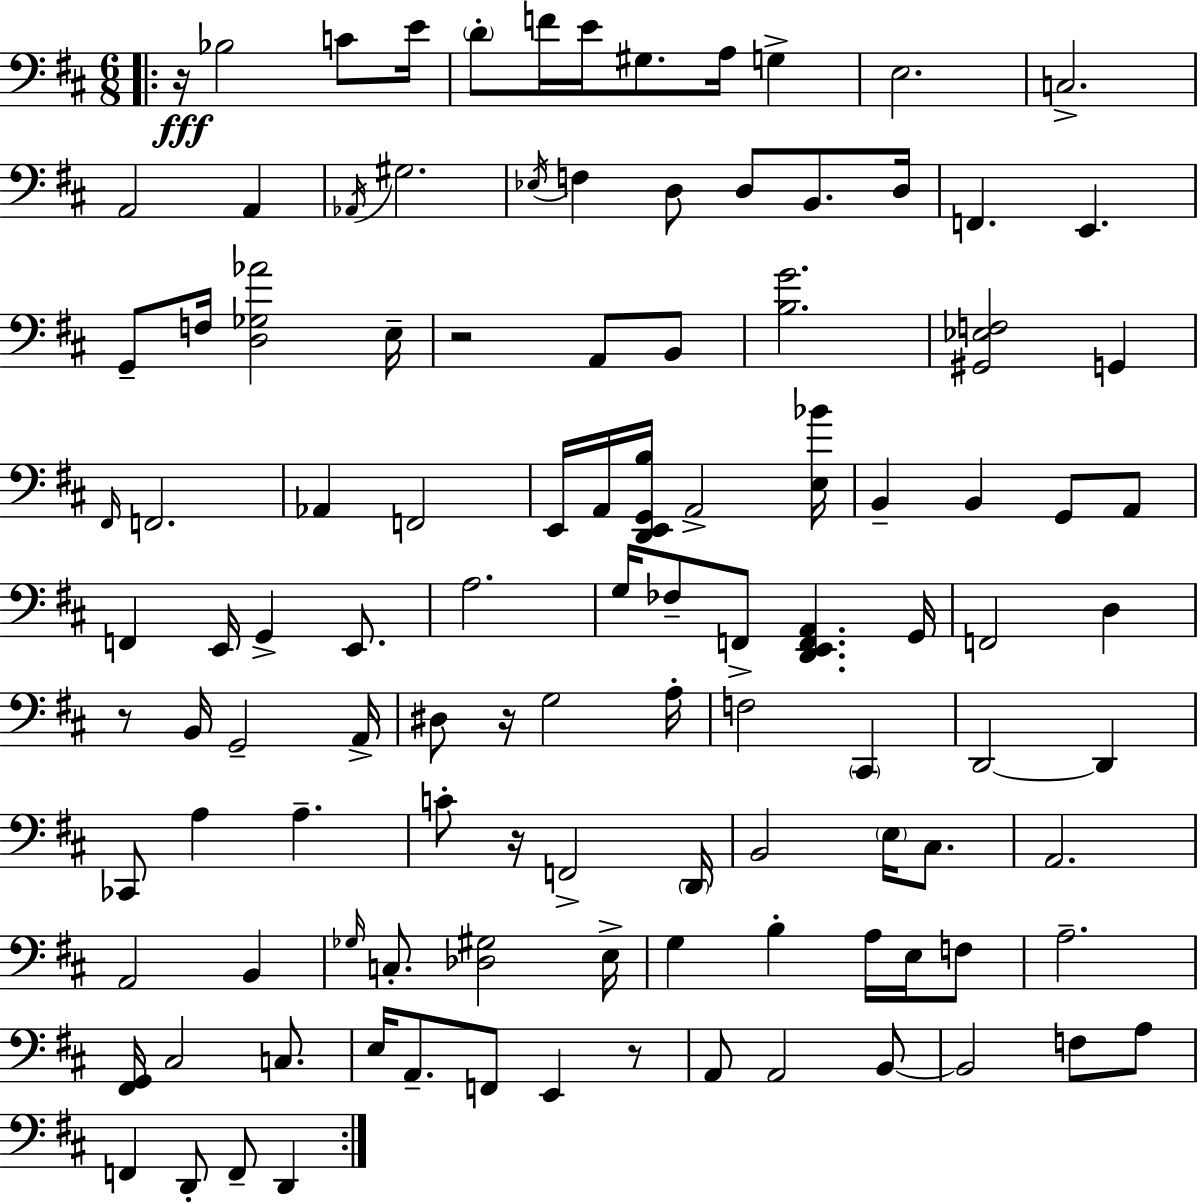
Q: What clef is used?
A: bass